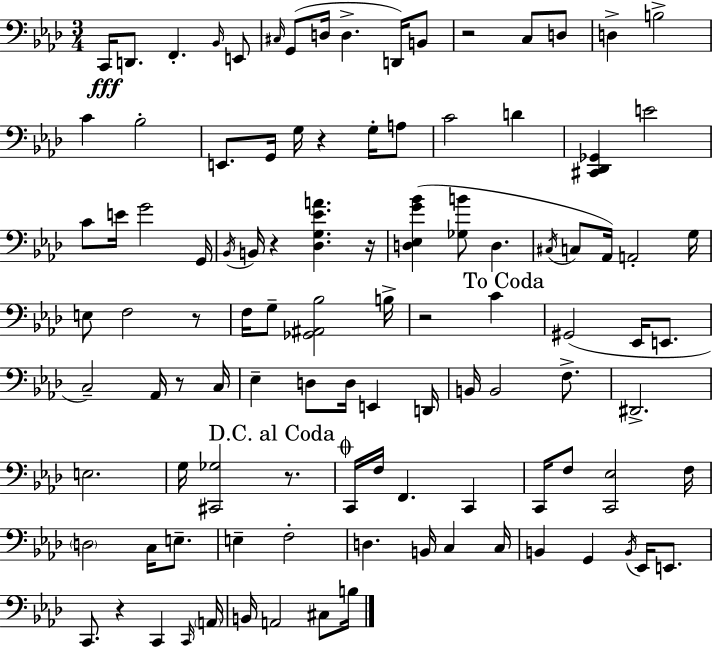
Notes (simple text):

C2/s D2/e. F2/q. {Bb2/s} E2/e {C#3/s} G2/e D3/s D3/q. D2/s B2/e R/h C3/e D3/e D3/q B3/h C4/q Bb3/h E2/e. G2/s G3/s R/q G3/s A3/e C4/h D4/q [C#2,Db2,Gb2]/q E4/h C4/e E4/s G4/h G2/s {Bb2/s} B2/s R/q [Db3,G3,Eb4,A4]/q. R/s [D3,Eb3,G4,Bb4]/q [Gb3,B4]/e D3/q. {C#3/s} C3/e Ab2/s A2/h G3/s E3/e F3/h R/e F3/s G3/e [Gb2,A#2,Bb3]/h B3/s R/h C4/q G#2/h Eb2/s E2/e. C3/h Ab2/s R/e C3/s Eb3/q D3/e D3/s E2/q D2/s B2/s B2/h F3/e. D#2/h. E3/h. G3/s [C#2,Gb3]/h R/e. C2/s F3/s F2/q. C2/q C2/s F3/e [C2,Eb3]/h F3/s D3/h C3/s E3/e. E3/q F3/h D3/q. B2/s C3/q C3/s B2/q G2/q {B2/s} Eb2/s E2/e. C2/e. R/q C2/q {C2/s} A2/s B2/s A2/h C#3/e B3/s